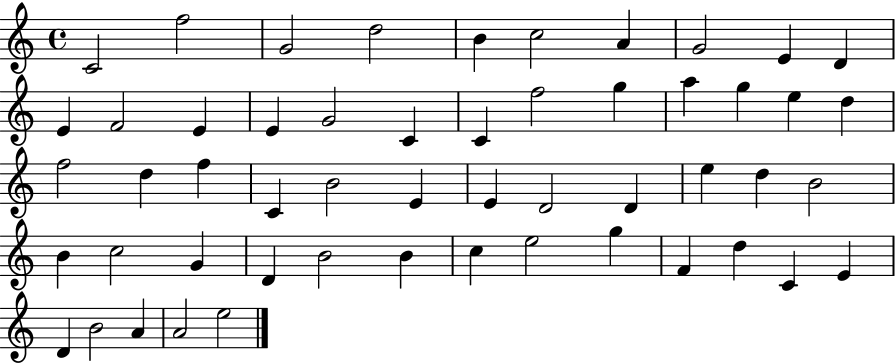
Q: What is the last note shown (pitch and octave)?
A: E5